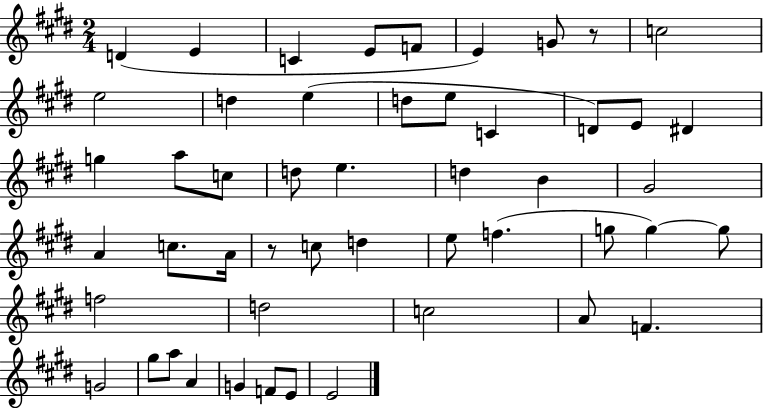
D4/q E4/q C4/q E4/e F4/e E4/q G4/e R/e C5/h E5/h D5/q E5/q D5/e E5/e C4/q D4/e E4/e D#4/q G5/q A5/e C5/e D5/e E5/q. D5/q B4/q G#4/h A4/q C5/e. A4/s R/e C5/e D5/q E5/e F5/q. G5/e G5/q G5/e F5/h D5/h C5/h A4/e F4/q. G4/h G#5/e A5/e A4/q G4/q F4/e E4/e E4/h